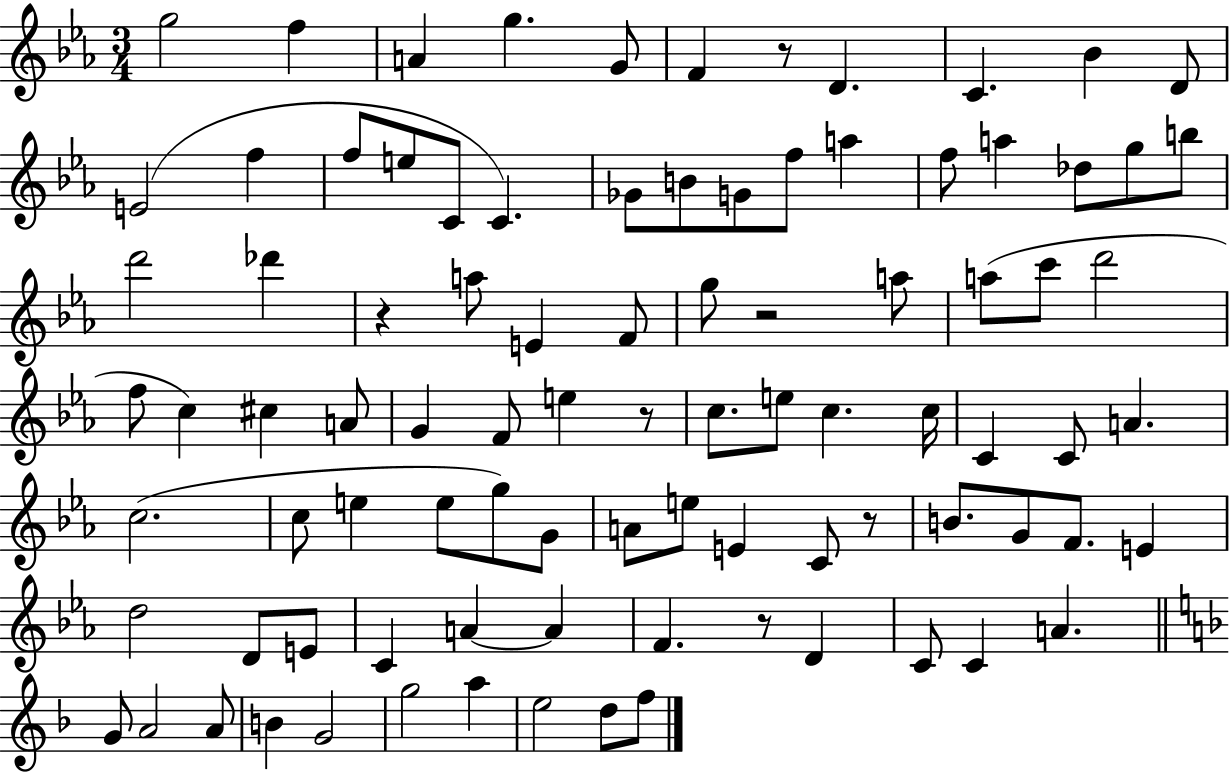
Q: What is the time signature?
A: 3/4